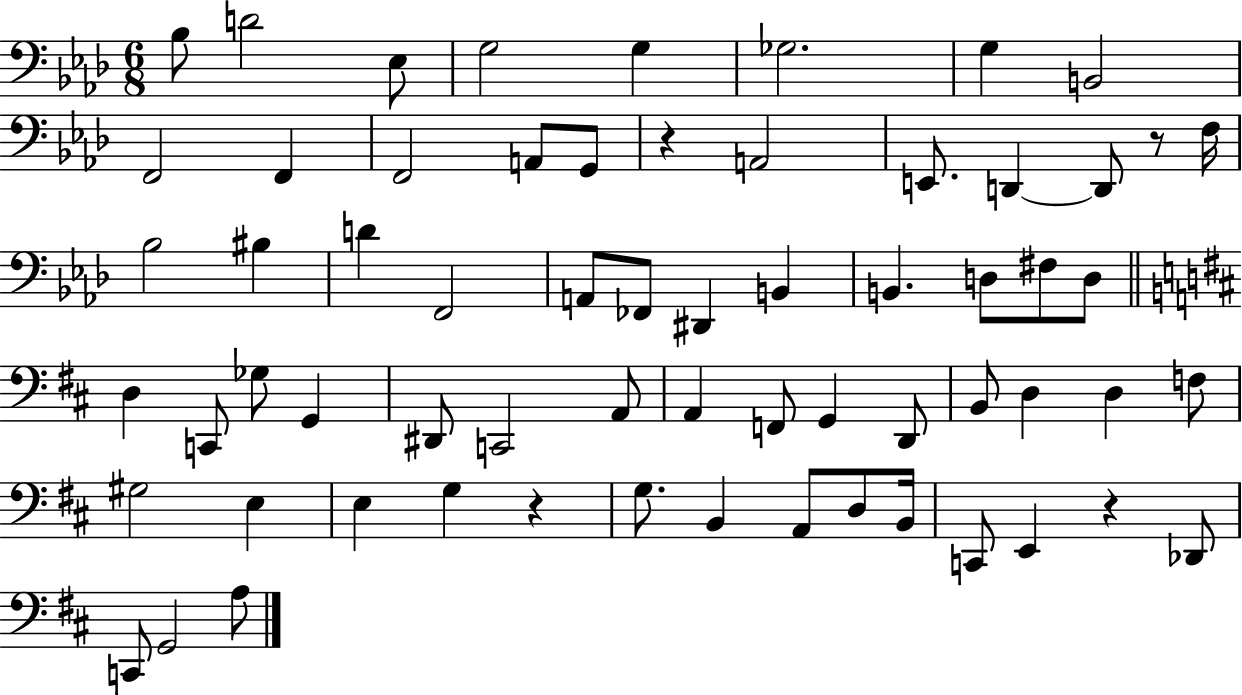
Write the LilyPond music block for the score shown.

{
  \clef bass
  \numericTimeSignature
  \time 6/8
  \key aes \major
  bes8 d'2 ees8 | g2 g4 | ges2. | g4 b,2 | \break f,2 f,4 | f,2 a,8 g,8 | r4 a,2 | e,8. d,4~ d,8 r8 f16 | \break bes2 bis4 | d'4 f,2 | a,8 fes,8 dis,4 b,4 | b,4. d8 fis8 d8 | \break \bar "||" \break \key d \major d4 c,8 ges8 g,4 | dis,8 c,2 a,8 | a,4 f,8 g,4 d,8 | b,8 d4 d4 f8 | \break gis2 e4 | e4 g4 r4 | g8. b,4 a,8 d8 b,16 | c,8 e,4 r4 des,8 | \break c,8 g,2 a8 | \bar "|."
}